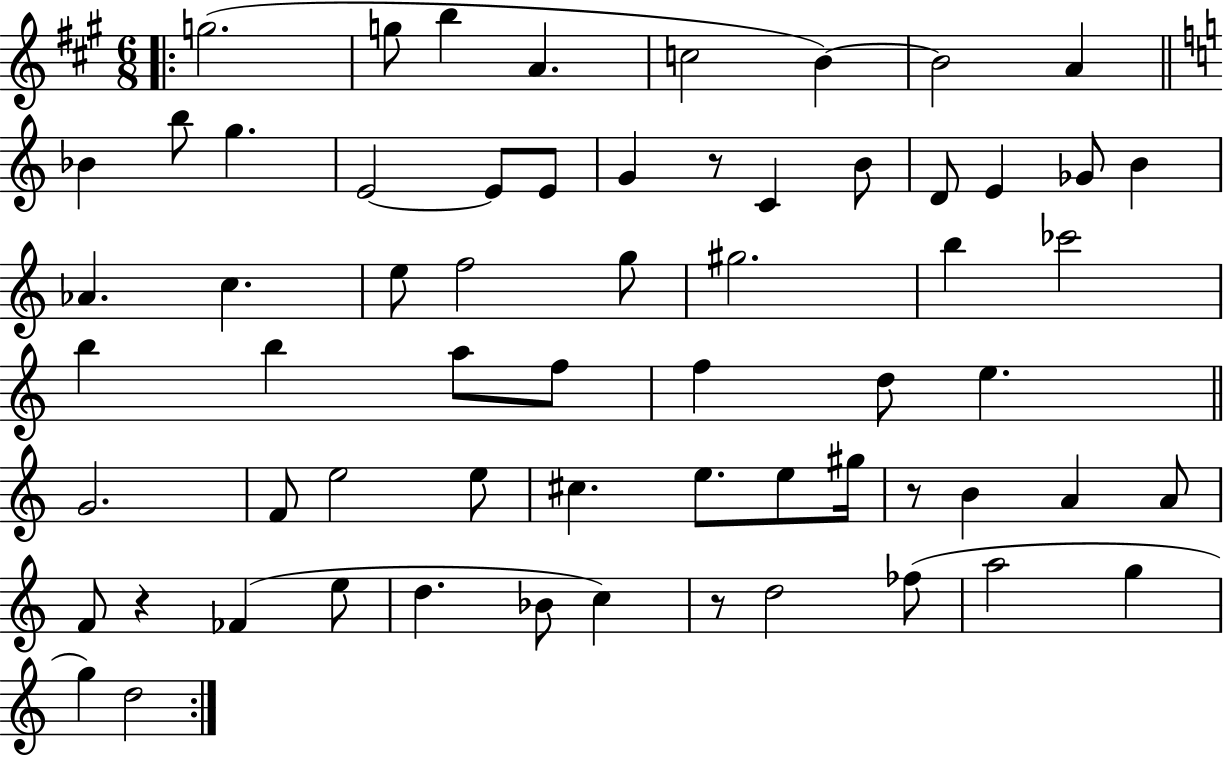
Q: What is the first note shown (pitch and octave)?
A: G5